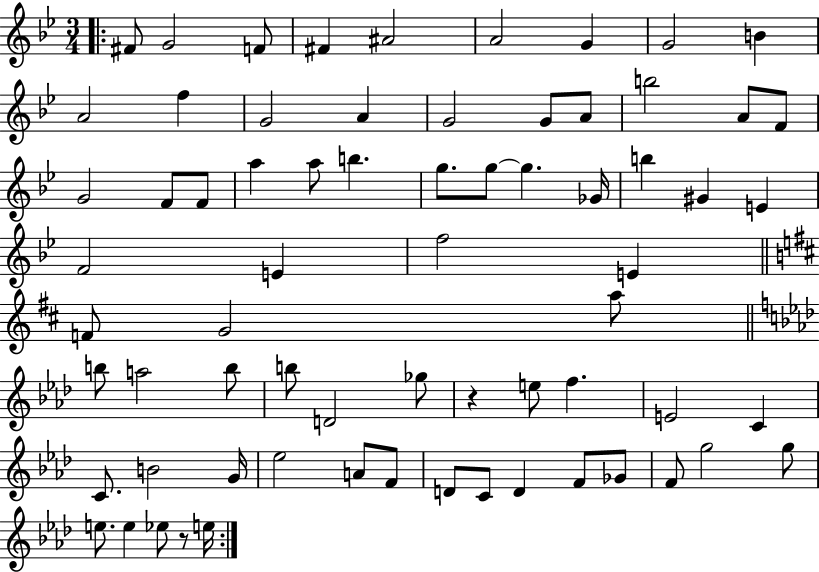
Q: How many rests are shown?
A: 2